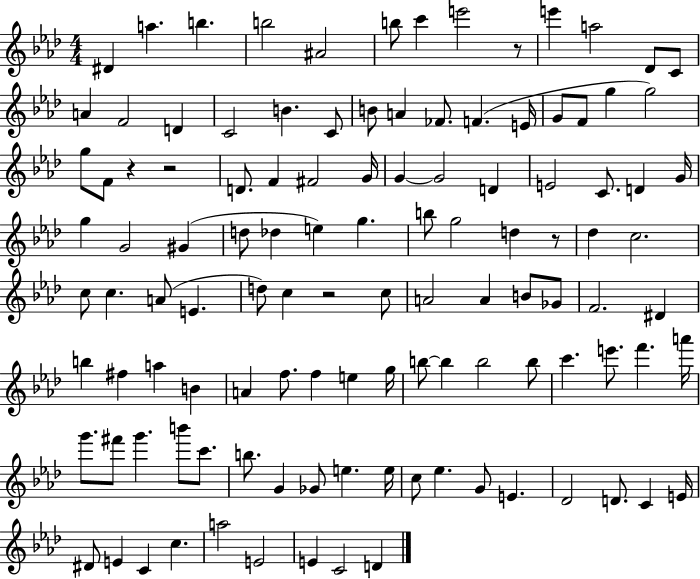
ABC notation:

X:1
T:
M:4/4
L:1/8
K:Ab
^D2 =a3 =b3 | =b4 ^A4 | =b c'2 =e'4 z | =e'2 =a4 D C |
=A2 F4 =D2 | C4 =B3 C | =B =A2 _F3/2 (=F3 =E/2 | G F g2 g4) |
g F z2 z4 | =D3/2 F2 ^F4 G/2 | G2- G4 =D2 | =E4 C3/2 =D2 G/2 |
g2 G4 (^G2 | =d _d2 =e2) g3 | =b g4 =d2 z | d2 c6 |
c c3 (=A =E3 | =d) c2 z4 c | =A4 =A2 =B _G | F6 ^D2 |
=b2 ^f2 =a2 =B2 | =A2 f3/2 f2 =e2 g/2 | =b- =b2 =b4 =b | c'3 =e'3/2 f'3 =a'/2 |
g'3/2 ^f' g'3 =b' c'3/2 | =b3/2 G2 _G =e3 =e/2 | c e3 G =E3 | D4 =D3/2 C2 =E/2 |
^D =E2 C2 c3 | =a4 =E4 | =E2 C4 =D2 |]